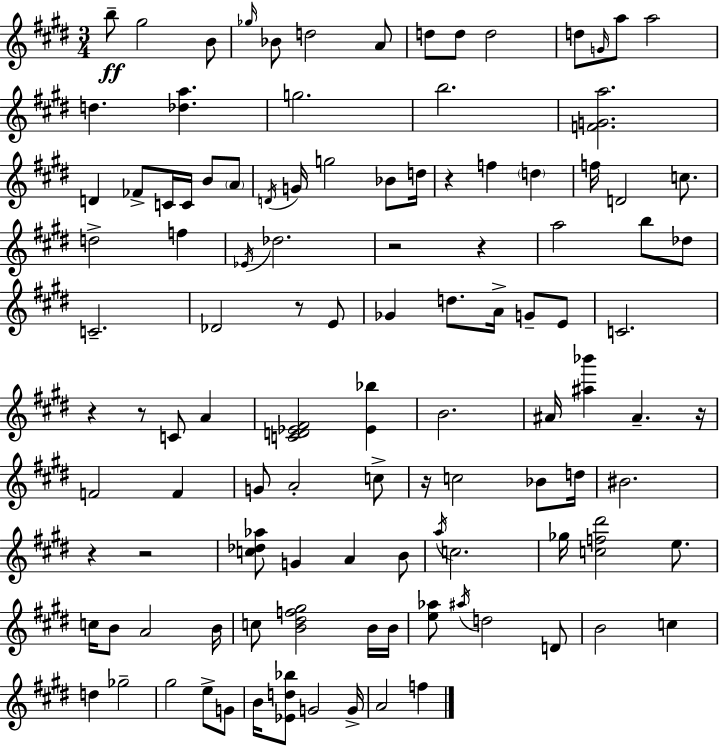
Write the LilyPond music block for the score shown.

{
  \clef treble
  \numericTimeSignature
  \time 3/4
  \key e \major
  b''8--\ff gis''2 b'8 | \grace { ges''16 } bes'8 d''2 a'8 | d''8 d''8 d''2 | d''8 \grace { g'16 } a''8 a''2 | \break d''4. <des'' a''>4. | g''2. | b''2. | <f' g' a''>2. | \break d'4 fes'8-> c'16 c'16 b'8 \parenthesize a'8 | \acciaccatura { d'16 } g'16 g''2 bes'8 d''16 | r4 f''4 \parenthesize d''4 | f''16 d'2 c''8. | \break d''2-> f''4 | \acciaccatura { ees'16 } des''2. | r2 r4 | a''2 b''8 des''8 | \break c'2.-- | des'2 r8 e'8 | ges'4 d''8. a'16-> g'8-- e'8 | c'2. | \break r4 r8 c'8 a'4 | <c' d' ees' fis'>2 <ees' bes''>4 | b'2. | ais'16 <ais'' bes'''>4 ais'4.-- r16 | \break f'2 f'4 | g'8 a'2-. c''8-> | r16 c''2 bes'8 d''16 | bis'2. | \break r4 r2 | <c'' des'' aes''>8 g'4 a'4 b'8 | \acciaccatura { a''16 } c''2. | ges''16 <c'' f'' dis'''>2 e''8. | \break c''16 b'8 a'2 b'16 | c''8 <b' dis'' f'' gis''>2 b'16 b'16 | <e'' aes''>8 \acciaccatura { ais''16 } d''2 d'8 | b'2 c''4 | \break d''4 ges''2-- | gis''2 e''8-> g'8 | b'16 <ees' d'' bes''>8 g'2 g'16-> | a'2 f''4 | \break \bar "|."
}